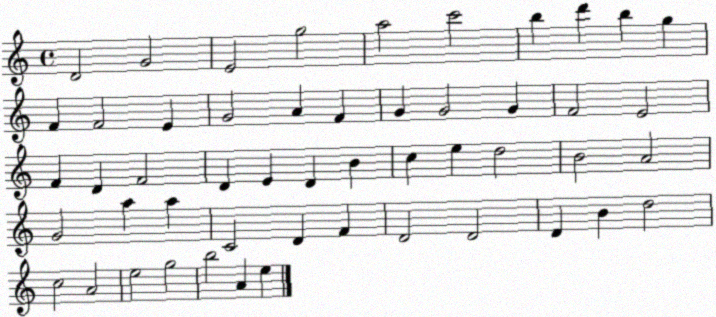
X:1
T:
M:C
L:1/8
K:C
D4 G4 | E4 g4 | a4 c'4 | b2 d'2 b2 g2 |
F2 F4 E2 | G4 A2 F2 | G2 G4 G2 | F4 E4 |
F2 D2 F4 | D2 E2 D2 B2 | c2 e2 d4 | B4 A4 |
G4 a2 a2 | C4 D2 F2 | D4 D4 | D2 B2 d4 |
c4 A4 | e4 g4 | b4 A2 e2 |]